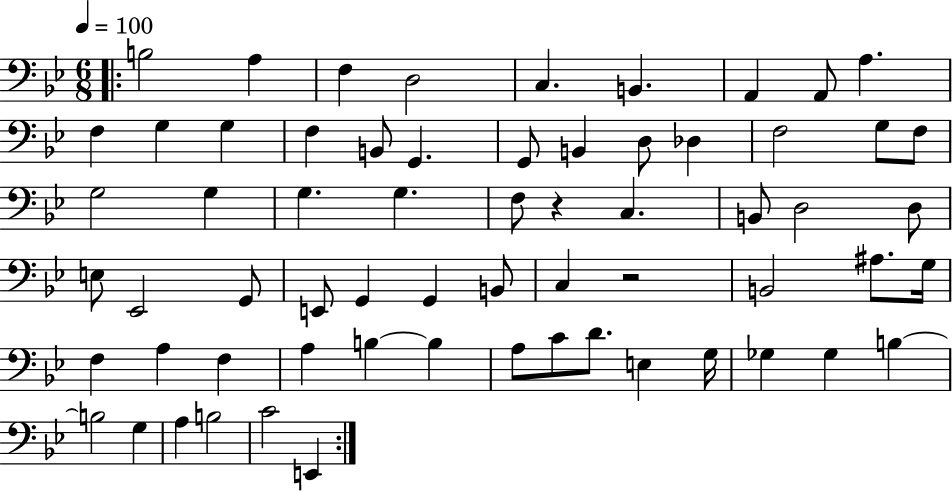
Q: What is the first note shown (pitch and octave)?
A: B3